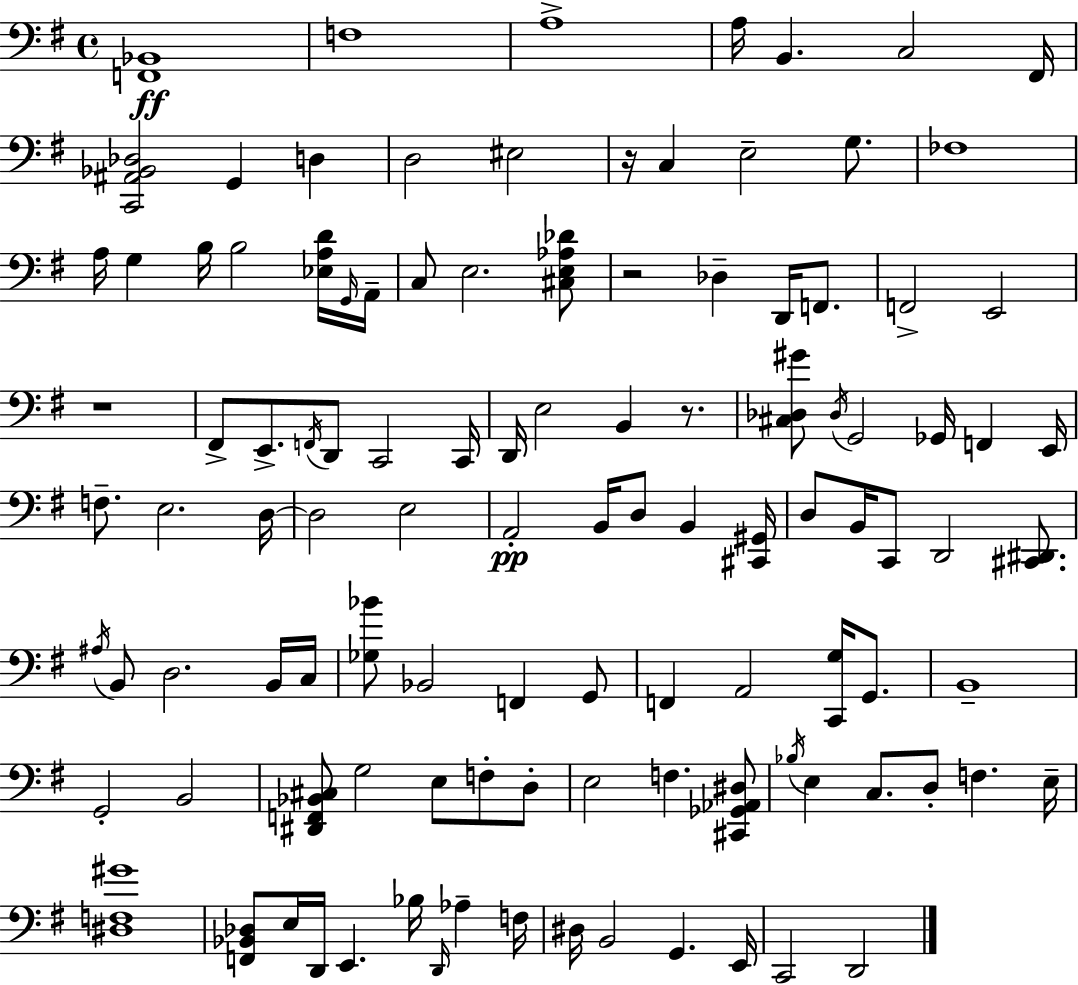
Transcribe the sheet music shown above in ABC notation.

X:1
T:
M:C
L:1/8
K:Em clef=bass
!ff![=F,,_B,,]8 | =F,8 | !accent!A,8 | A,/2 B,,3 C,4 F,,/2 |
[C,,^A,,_B,,_D,]4 G,,2 =D,2 | D,4 ^E,4 | z/2 C,2 !tenuto!E,4 G,3/2 | _F,8 |
A,/2 G,2 B,/2 B,4 [_E,A,D]/2 {G,,/2} !tenuto!A,,/2 | C, E,6 [^C,E,_A,_D] | z4 !tenuto!_D,2 =D,,/2 =F,,3/2 | !accent!=F,,4 E,,4 |
z8 | !accent!F,, !accent!E,,3/2 {/=F,,/2} D,, C,,4 C,,/2 | D,,/2 E,4 B,,2 z3/2 | [^C,_D,^G] {/_D,/2} =G,,4 _G,,/2 =F,,2 E,,/2 |
!tenuto!=F,3/2 E,6 D,/2- | D,4 E,4 | !pp!.A,,4 B,,/2 D, B,,2 [^C,,^G,,]/2 | D, B,,/2 C,, D,,4 [^C,,^D,,]3/2 |
{/^A,/2} B,, D,6 B,,/2 C,/2 | [_G,_B] _B,,4 =F,,2 =G,, | =F,,2 A,,4 [C,,G,]/2 G,,3/2 | !tenuto!B,,8 |
.G,,4 B,,4 | [^D,,=F,,_B,,^C,] G,4 E, .=F, .=D, | E,4 =F,3 [^C,,_G,,_A,,^D,] | {/_B,/2} E,2 C,3/2 .D, =F,3 !tenuto!E,/2 |
[^D,=F,^G]8 | [=F,,_B,,_D,] E,/2 =D,,/2 E,,3 _B,/2 {=D,,/2} !tenuto!_A,2 =F,/2 | ^D,/2 B,,4 G,,3 E,,/2 | C,,4 D,,4 |]